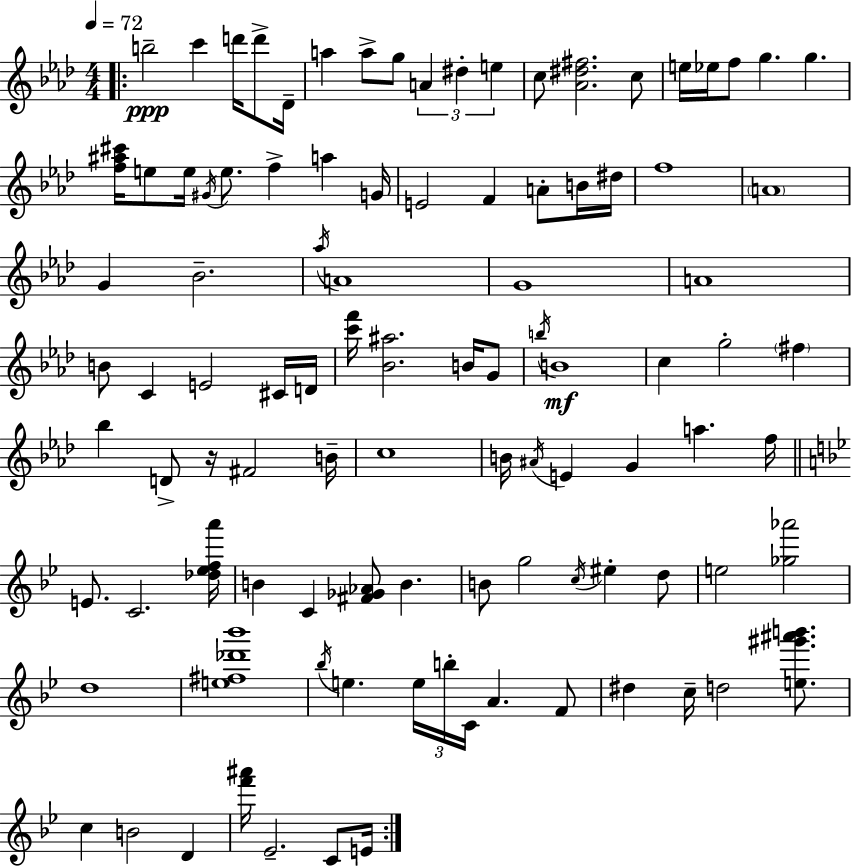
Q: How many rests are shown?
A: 1